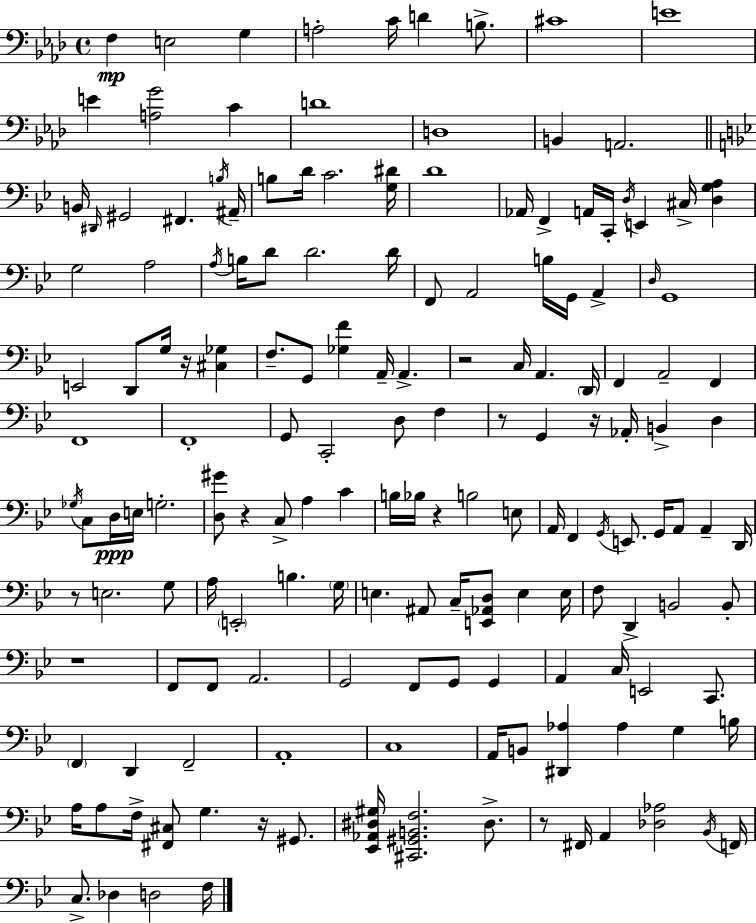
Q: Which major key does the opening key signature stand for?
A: Ab major